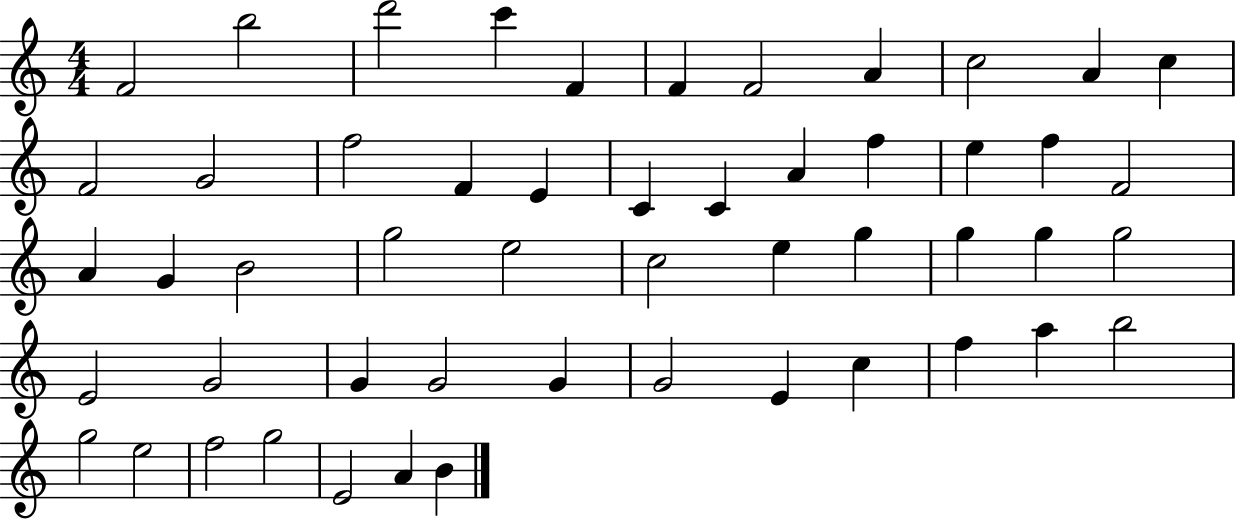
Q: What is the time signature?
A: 4/4